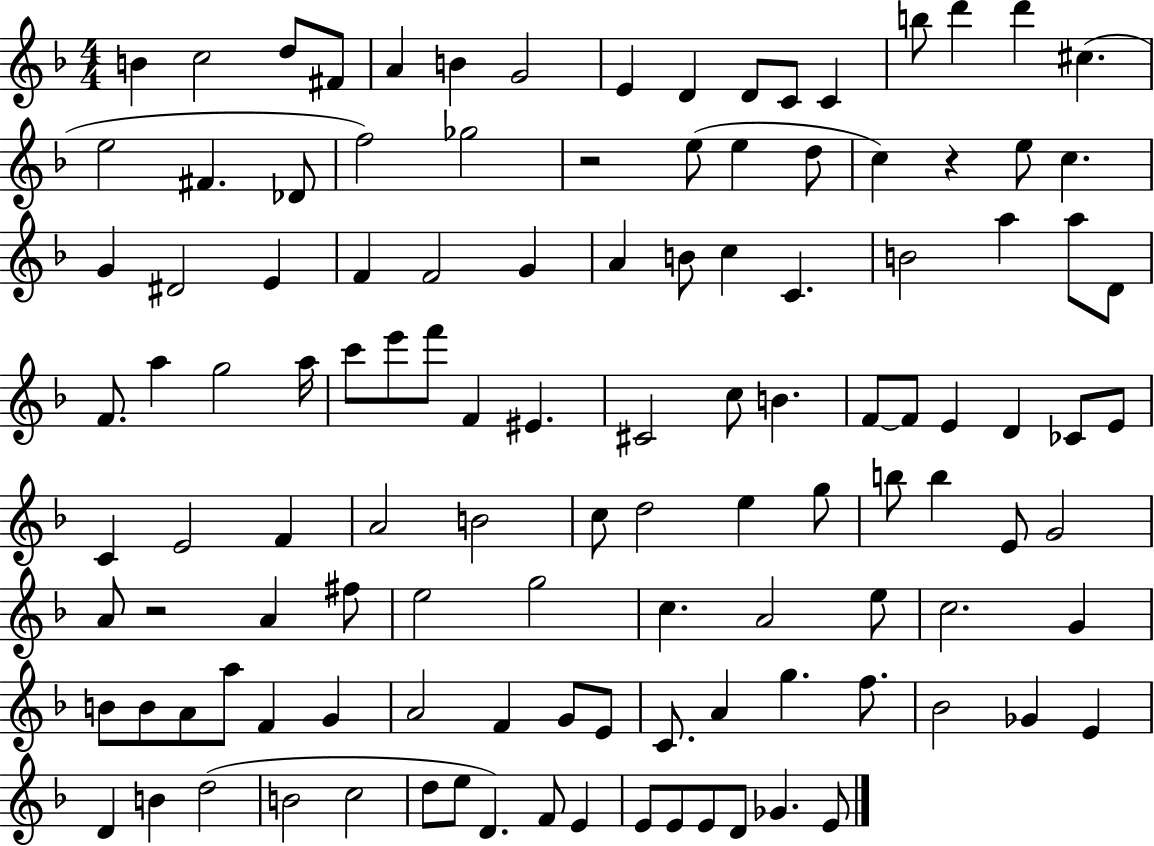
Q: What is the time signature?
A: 4/4